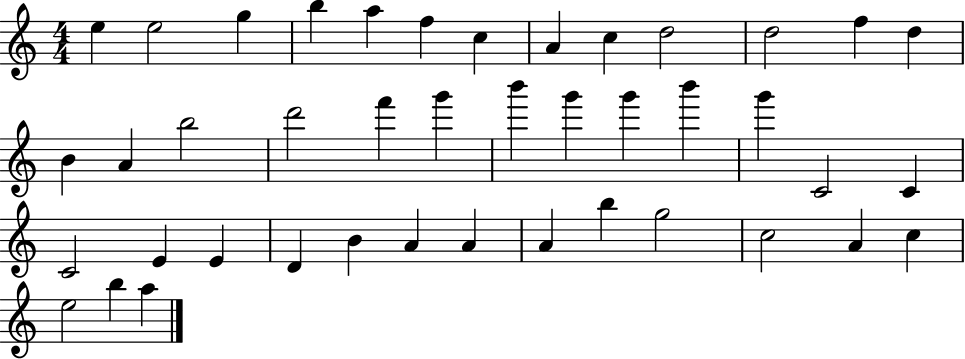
E5/q E5/h G5/q B5/q A5/q F5/q C5/q A4/q C5/q D5/h D5/h F5/q D5/q B4/q A4/q B5/h D6/h F6/q G6/q B6/q G6/q G6/q B6/q G6/q C4/h C4/q C4/h E4/q E4/q D4/q B4/q A4/q A4/q A4/q B5/q G5/h C5/h A4/q C5/q E5/h B5/q A5/q